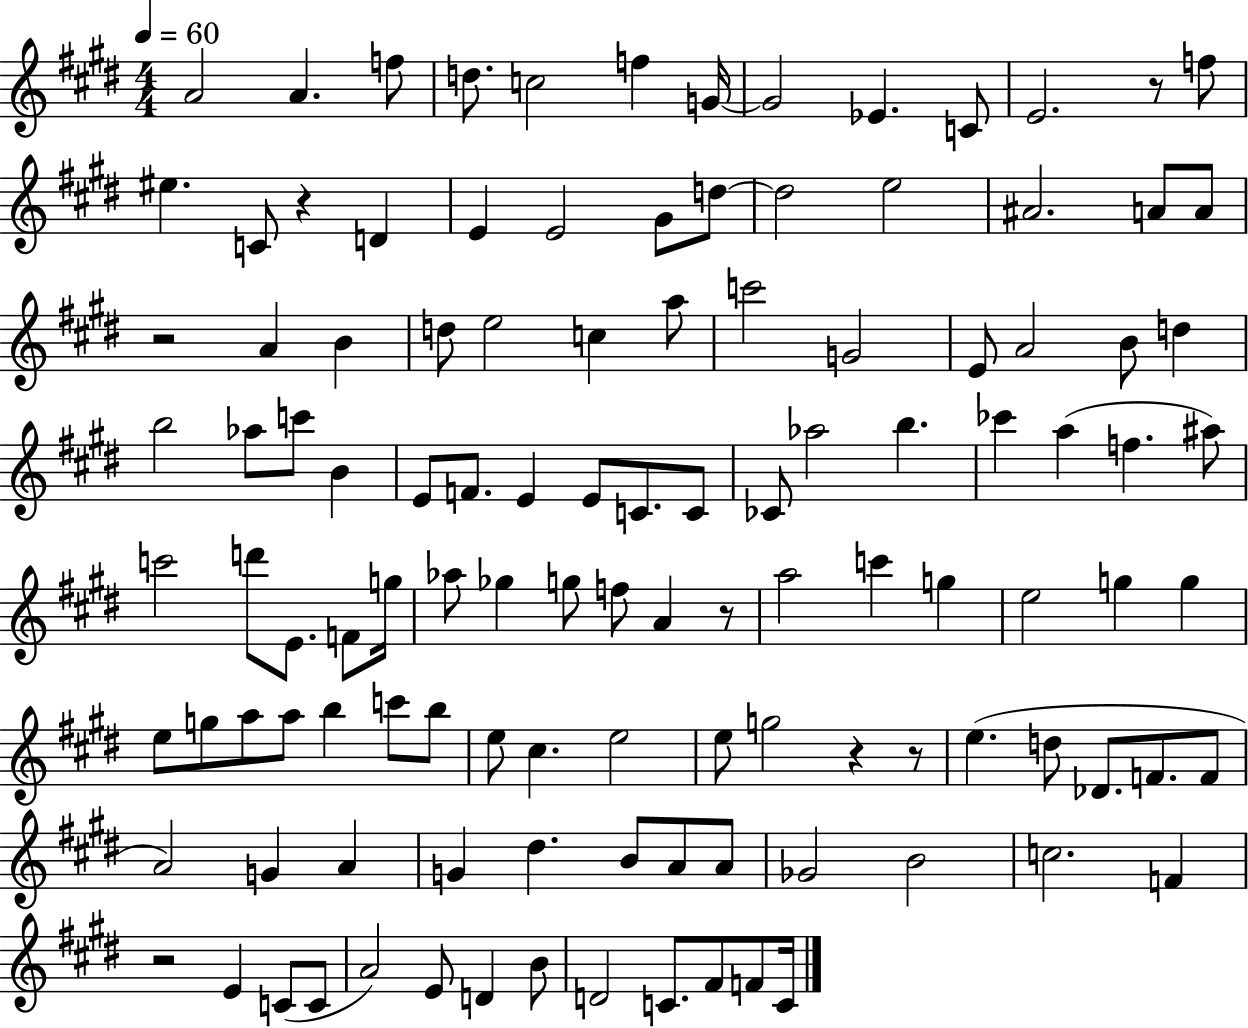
A4/h A4/q. F5/e D5/e. C5/h F5/q G4/s G4/h Eb4/q. C4/e E4/h. R/e F5/e E#5/q. C4/e R/q D4/q E4/q E4/h G#4/e D5/e D5/h E5/h A#4/h. A4/e A4/e R/h A4/q B4/q D5/e E5/h C5/q A5/e C6/h G4/h E4/e A4/h B4/e D5/q B5/h Ab5/e C6/e B4/q E4/e F4/e. E4/q E4/e C4/e. C4/e Cb4/e Ab5/h B5/q. Cb6/q A5/q F5/q. A#5/e C6/h D6/e E4/e. F4/e G5/s Ab5/e Gb5/q G5/e F5/e A4/q R/e A5/h C6/q G5/q E5/h G5/q G5/q E5/e G5/e A5/e A5/e B5/q C6/e B5/e E5/e C#5/q. E5/h E5/e G5/h R/q R/e E5/q. D5/e Db4/e. F4/e. F4/e A4/h G4/q A4/q G4/q D#5/q. B4/e A4/e A4/e Gb4/h B4/h C5/h. F4/q R/h E4/q C4/e C4/e A4/h E4/e D4/q B4/e D4/h C4/e. F#4/e F4/e C4/s